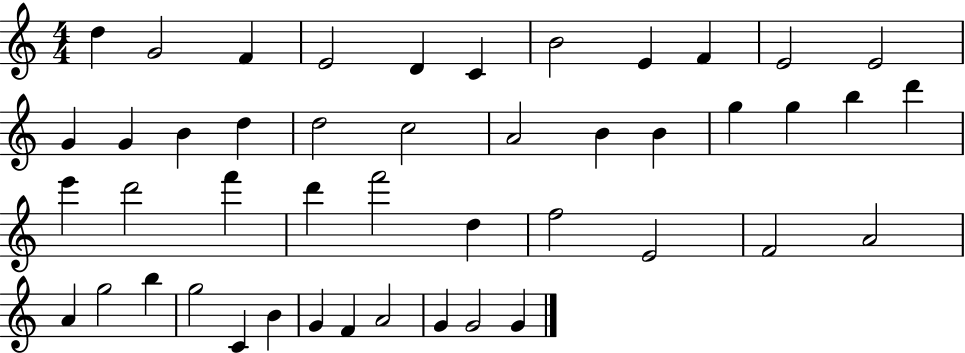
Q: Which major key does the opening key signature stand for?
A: C major